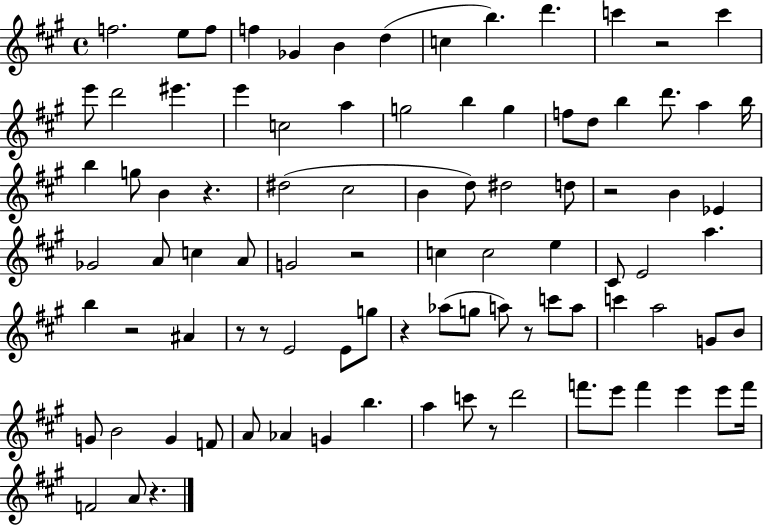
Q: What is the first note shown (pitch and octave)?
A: F5